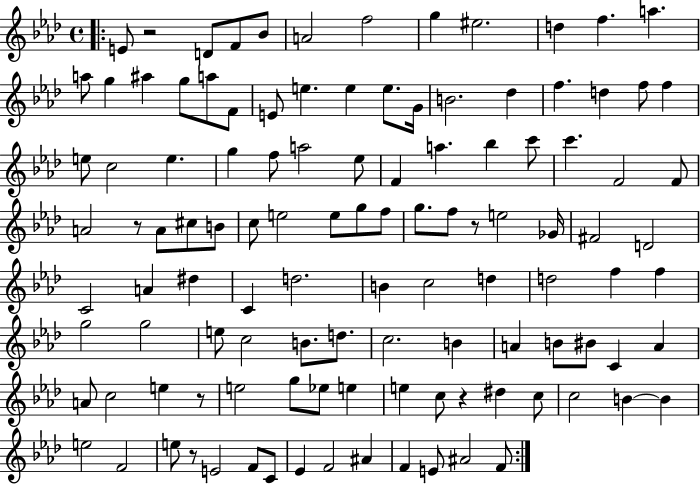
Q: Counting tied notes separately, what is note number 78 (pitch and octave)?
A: B4